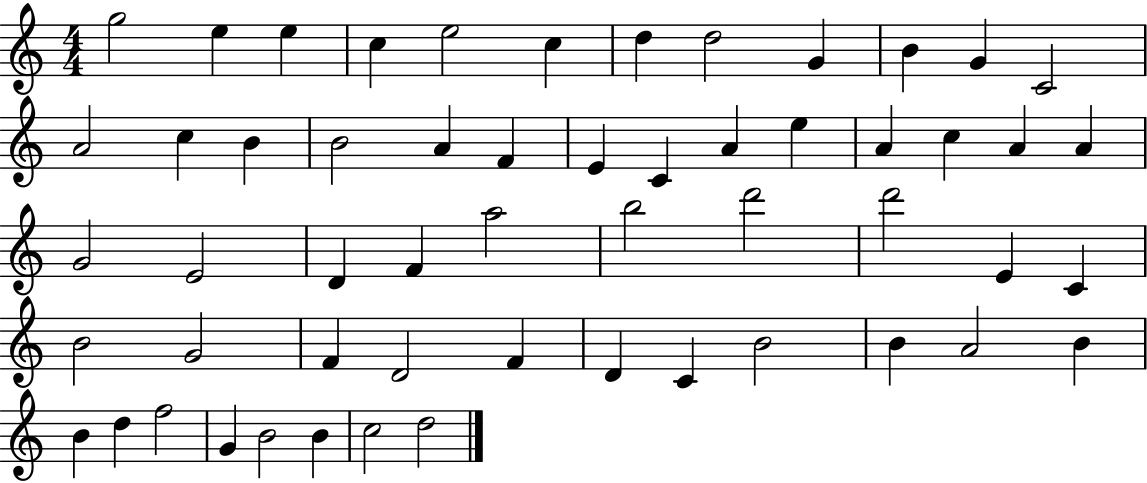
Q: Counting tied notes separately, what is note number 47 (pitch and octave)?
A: B4